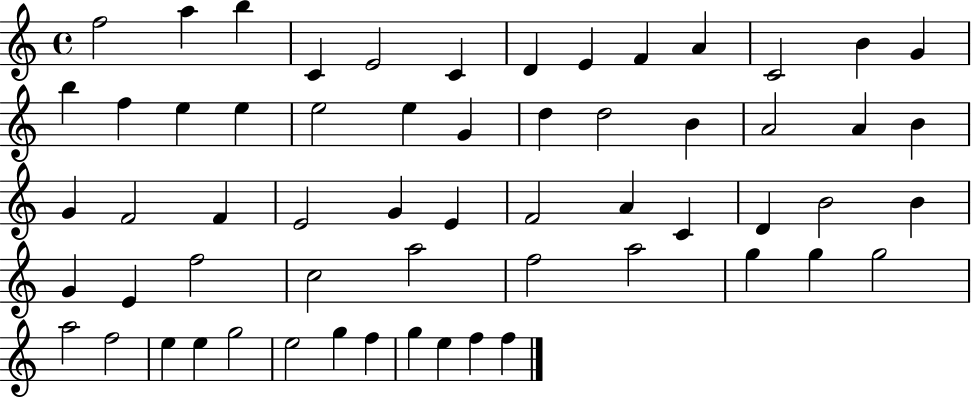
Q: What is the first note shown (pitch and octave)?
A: F5